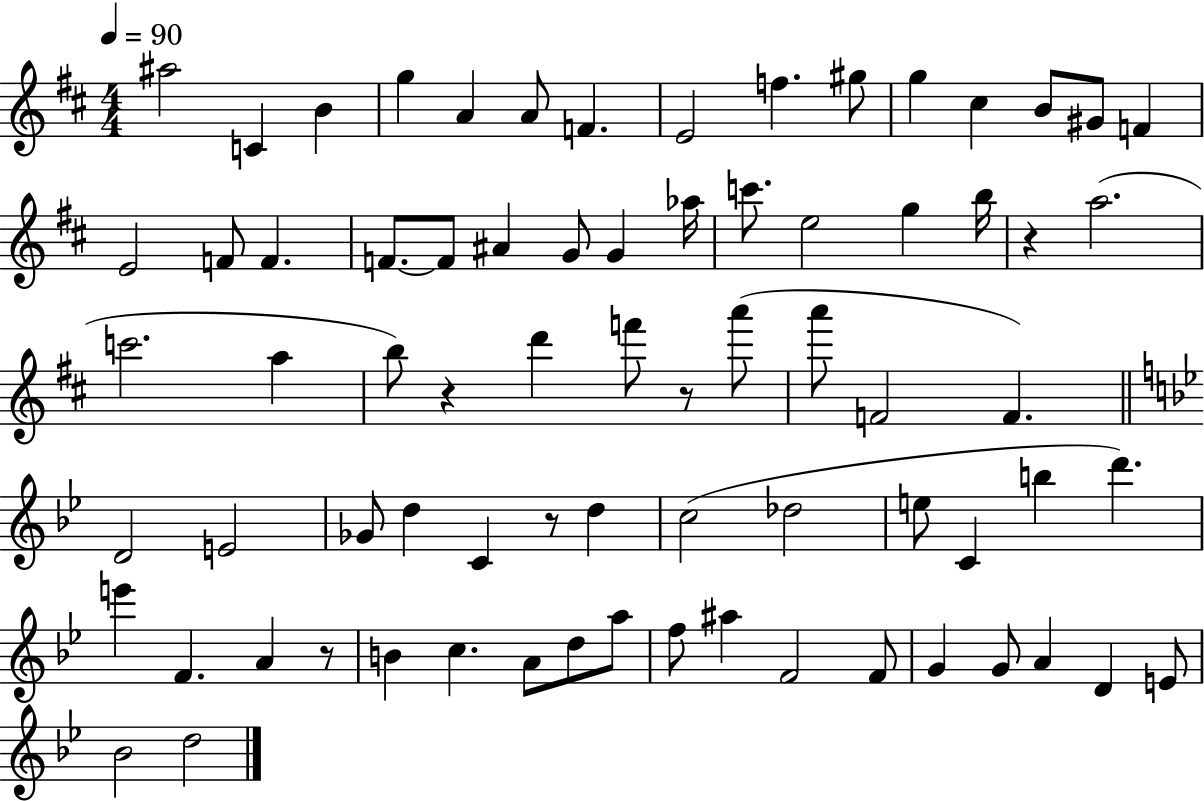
{
  \clef treble
  \numericTimeSignature
  \time 4/4
  \key d \major
  \tempo 4 = 90
  ais''2 c'4 b'4 | g''4 a'4 a'8 f'4. | e'2 f''4. gis''8 | g''4 cis''4 b'8 gis'8 f'4 | \break e'2 f'8 f'4. | f'8.~ f'8 ais'4 g'8 g'4 aes''16 | c'''8. e''2 g''4 b''16 | r4 a''2.( | \break c'''2. a''4 | b''8) r4 d'''4 f'''8 r8 a'''8( | a'''8 f'2 f'4.) | \bar "||" \break \key g \minor d'2 e'2 | ges'8 d''4 c'4 r8 d''4 | c''2( des''2 | e''8 c'4 b''4 d'''4.) | \break e'''4 f'4. a'4 r8 | b'4 c''4. a'8 d''8 a''8 | f''8 ais''4 f'2 f'8 | g'4 g'8 a'4 d'4 e'8 | \break bes'2 d''2 | \bar "|."
}